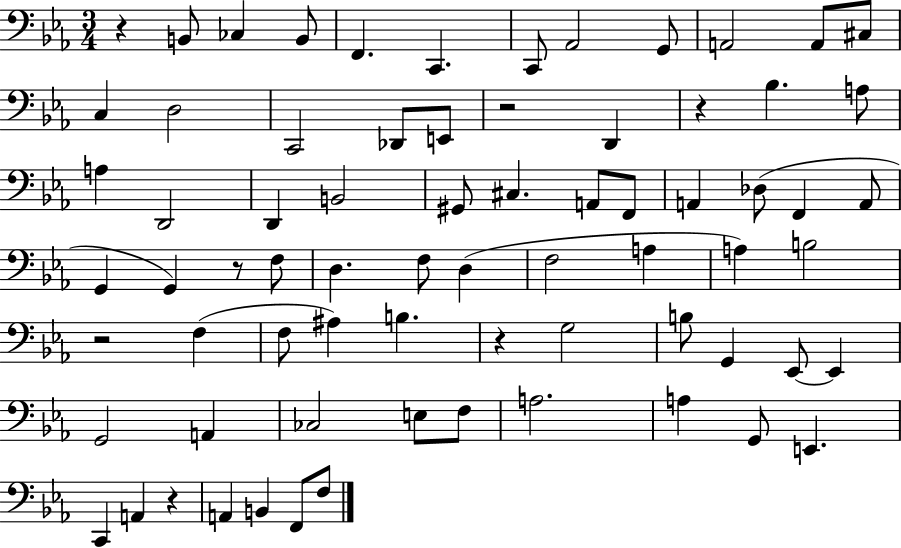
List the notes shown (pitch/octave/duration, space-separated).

R/q B2/e Cb3/q B2/e F2/q. C2/q. C2/e Ab2/h G2/e A2/h A2/e C#3/e C3/q D3/h C2/h Db2/e E2/e R/h D2/q R/q Bb3/q. A3/e A3/q D2/h D2/q B2/h G#2/e C#3/q. A2/e F2/e A2/q Db3/e F2/q A2/e G2/q G2/q R/e F3/e D3/q. F3/e D3/q F3/h A3/q A3/q B3/h R/h F3/q F3/e A#3/q B3/q. R/q G3/h B3/e G2/q Eb2/e Eb2/q G2/h A2/q Cb3/h E3/e F3/e A3/h. A3/q G2/e E2/q. C2/q A2/q R/q A2/q B2/q F2/e F3/e